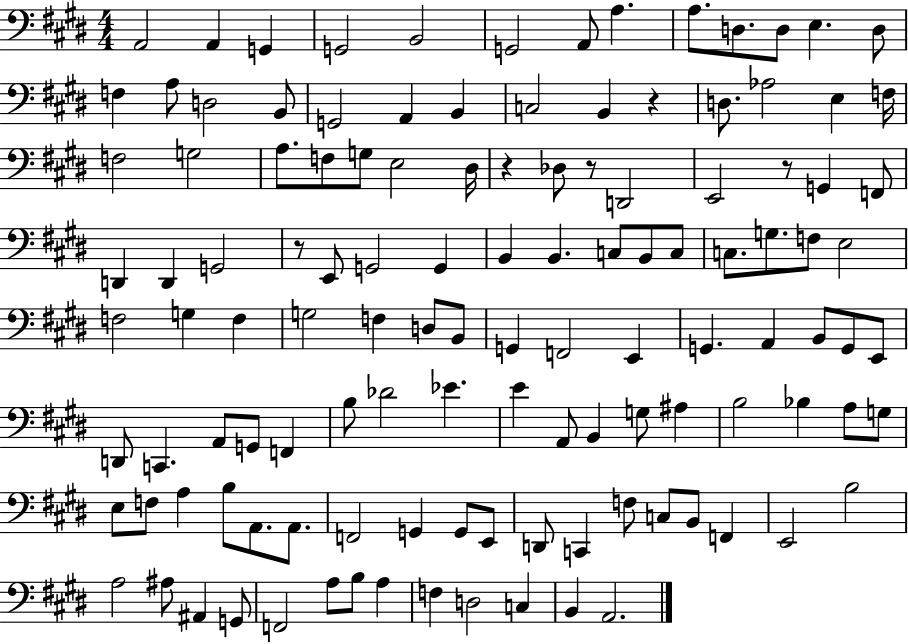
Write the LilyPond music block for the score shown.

{
  \clef bass
  \numericTimeSignature
  \time 4/4
  \key e \major
  a,2 a,4 g,4 | g,2 b,2 | g,2 a,8 a4. | a8. d8. d8 e4. d8 | \break f4 a8 d2 b,8 | g,2 a,4 b,4 | c2 b,4 r4 | d8. aes2 e4 f16 | \break f2 g2 | a8. f8 g8 e2 dis16 | r4 des8 r8 d,2 | e,2 r8 g,4 f,8 | \break d,4 d,4 g,2 | r8 e,8 g,2 g,4 | b,4 b,4. c8 b,8 c8 | c8. g8. f8 e2 | \break f2 g4 f4 | g2 f4 d8 b,8 | g,4 f,2 e,4 | g,4. a,4 b,8 g,8 e,8 | \break d,8 c,4. a,8 g,8 f,4 | b8 des'2 ees'4. | e'4 a,8 b,4 g8 ais4 | b2 bes4 a8 g8 | \break e8 f8 a4 b8 a,8. a,8. | f,2 g,4 g,8 e,8 | d,8 c,4 f8 c8 b,8 f,4 | e,2 b2 | \break a2 ais8 ais,4 g,8 | f,2 a8 b8 a4 | f4 d2 c4 | b,4 a,2. | \break \bar "|."
}